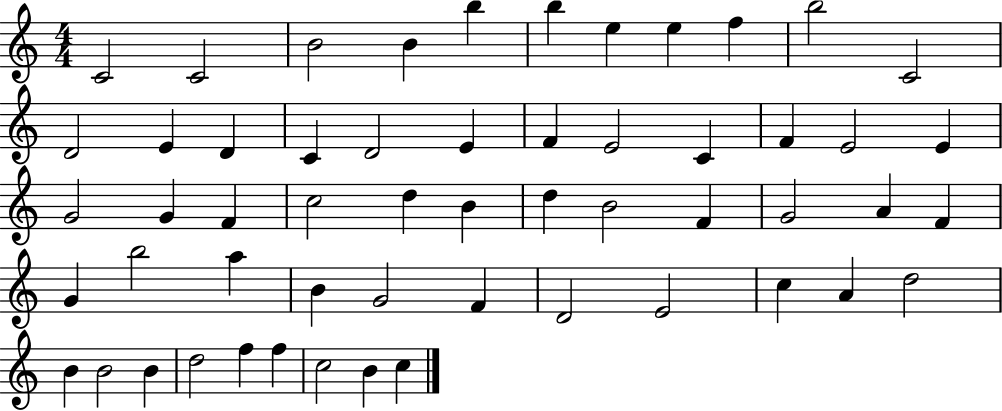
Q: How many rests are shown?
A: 0